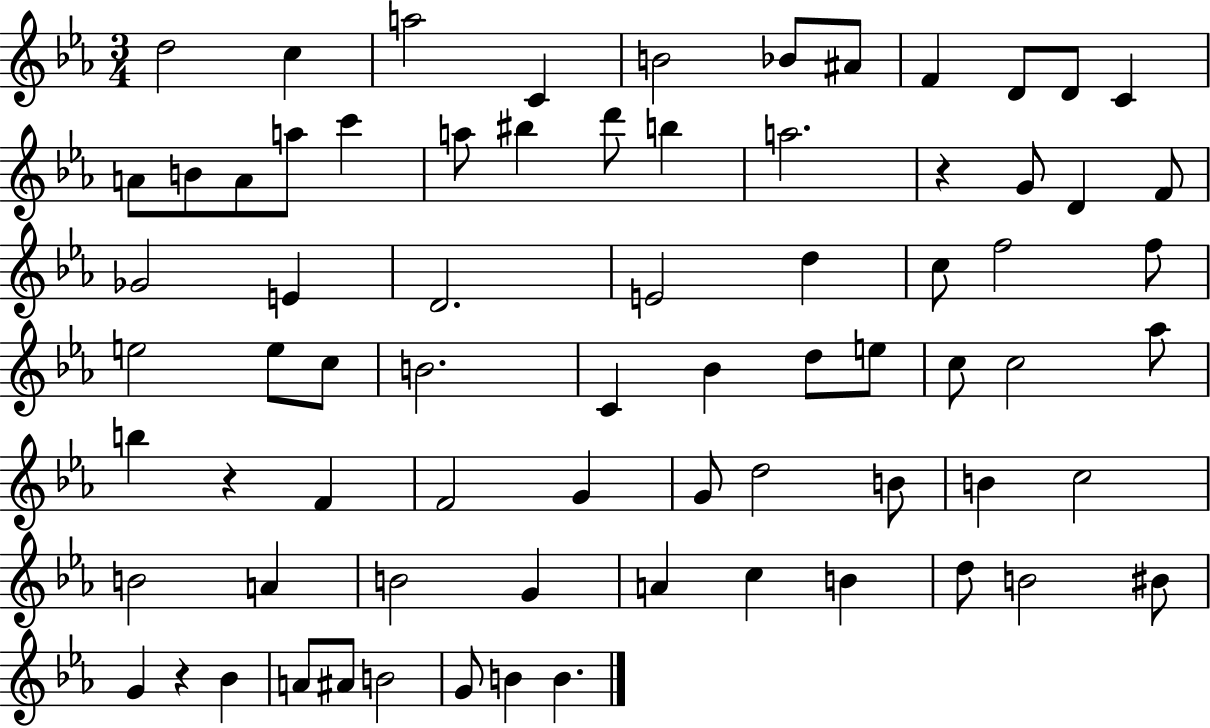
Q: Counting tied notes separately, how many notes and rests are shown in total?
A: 73